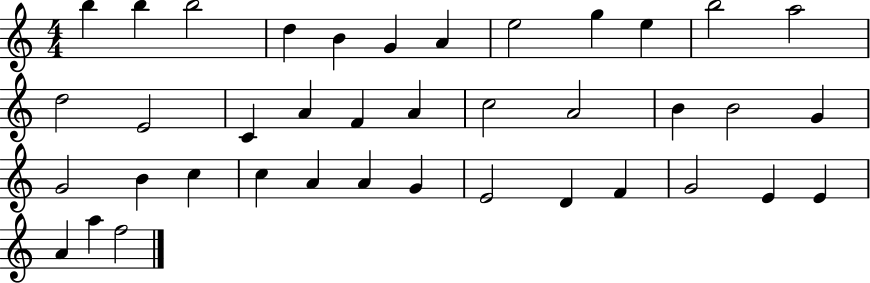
X:1
T:
M:4/4
L:1/8
K:C
b2 b2 b4 | d2 B2 G2 A2 | e4 g2 e2 | b4 a4 |
d4 E4 | C2 A2 F2 A2 | c4 A4 | B2 B4 G2 |
G4 B2 c2 | c2 A2 A2 G2 | E4 D2 F2 | G4 E2 E2 |
A2 a2 f4 |]